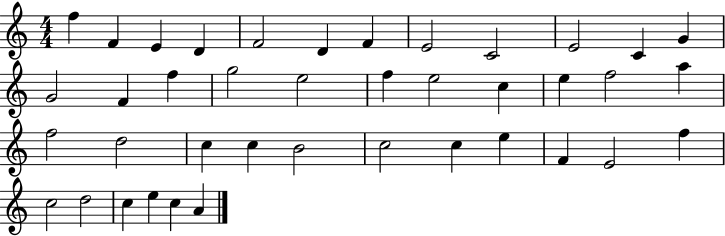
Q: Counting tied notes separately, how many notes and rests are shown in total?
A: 40